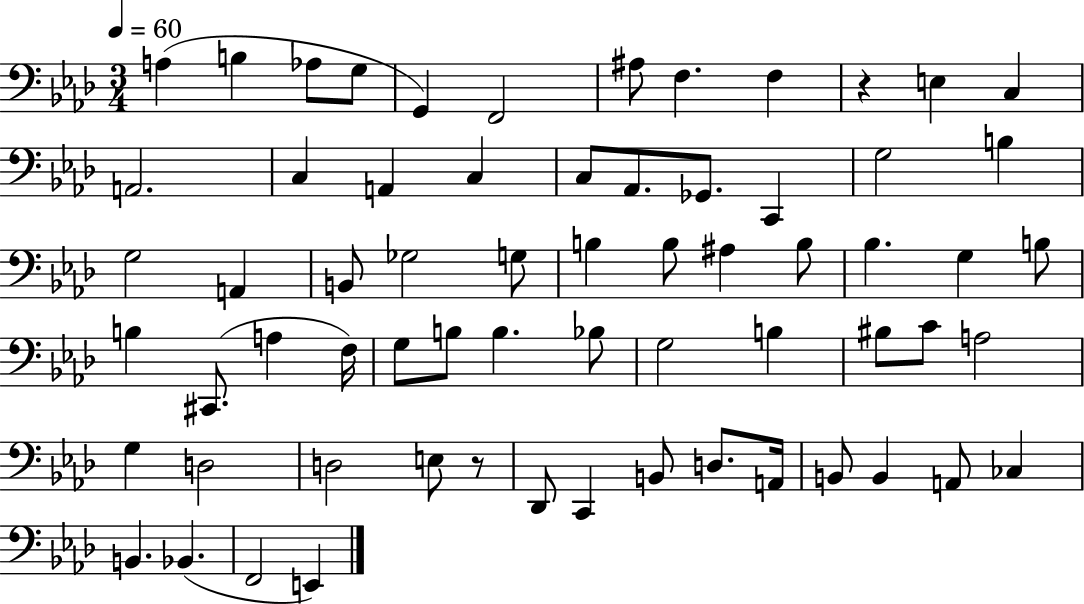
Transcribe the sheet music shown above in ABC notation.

X:1
T:
M:3/4
L:1/8
Q:1/4=60
K:Ab clef=bass
(=A,2 =B,2 _A, G, | G,,2) F,,4 | ^A, F,3 F,2 | z2 =E,2 C,2 |
=A,,6 | C,2 =A,,2 C,2 | C, A,,3/2 _G,,3/2 C,,2 | G,4 =B,2 |
G,4 =A,,2 | =B,, _G,4 =G, | =B,2 =B, ^A,2 =B, | B,3 G,2 =B, |
=B,2 (^C,,3/2 =A,2 F,/2) | G, =B, =B,3 _B, | G,4 =B,2 | ^B, C =A,4 |
G,2 =D,4 | =D,4 =E, z | D,, C,,2 =B,, =D,3/2 =A,,/2 | =B,, =B,,2 =A,, _C,2 |
=B,,3 (_B,,3 | F,,4 =E,,2) |]